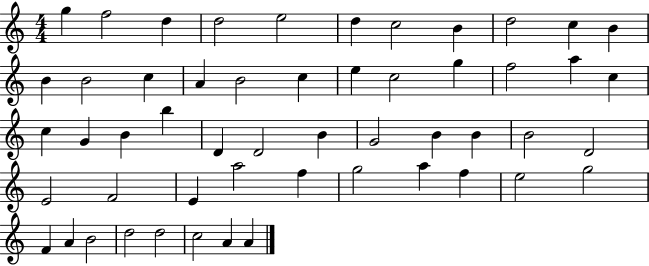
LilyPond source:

{
  \clef treble
  \numericTimeSignature
  \time 4/4
  \key c \major
  g''4 f''2 d''4 | d''2 e''2 | d''4 c''2 b'4 | d''2 c''4 b'4 | \break b'4 b'2 c''4 | a'4 b'2 c''4 | e''4 c''2 g''4 | f''2 a''4 c''4 | \break c''4 g'4 b'4 b''4 | d'4 d'2 b'4 | g'2 b'4 b'4 | b'2 d'2 | \break e'2 f'2 | e'4 a''2 f''4 | g''2 a''4 f''4 | e''2 g''2 | \break f'4 a'4 b'2 | d''2 d''2 | c''2 a'4 a'4 | \bar "|."
}